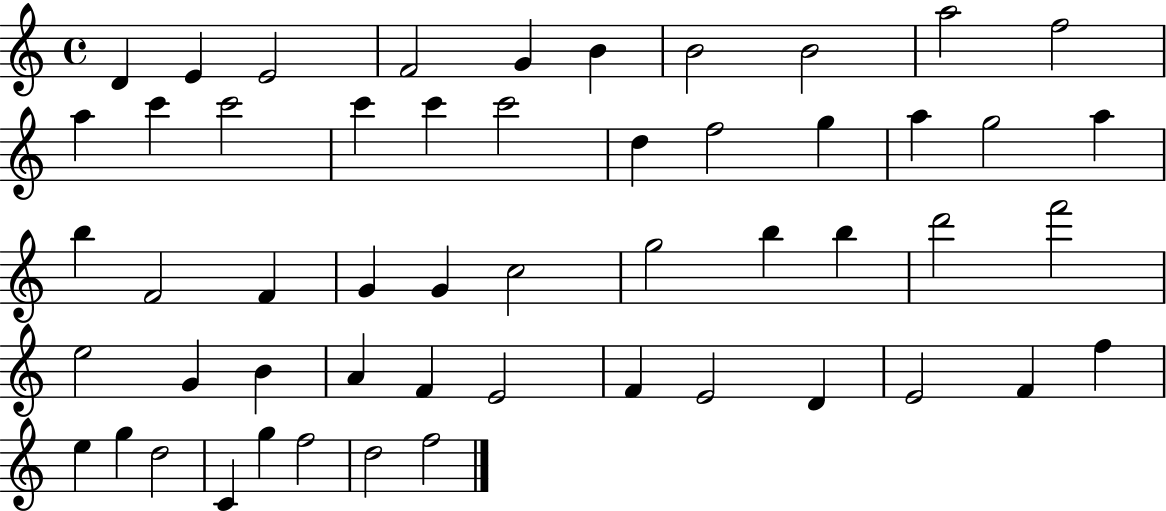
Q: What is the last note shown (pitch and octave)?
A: F5